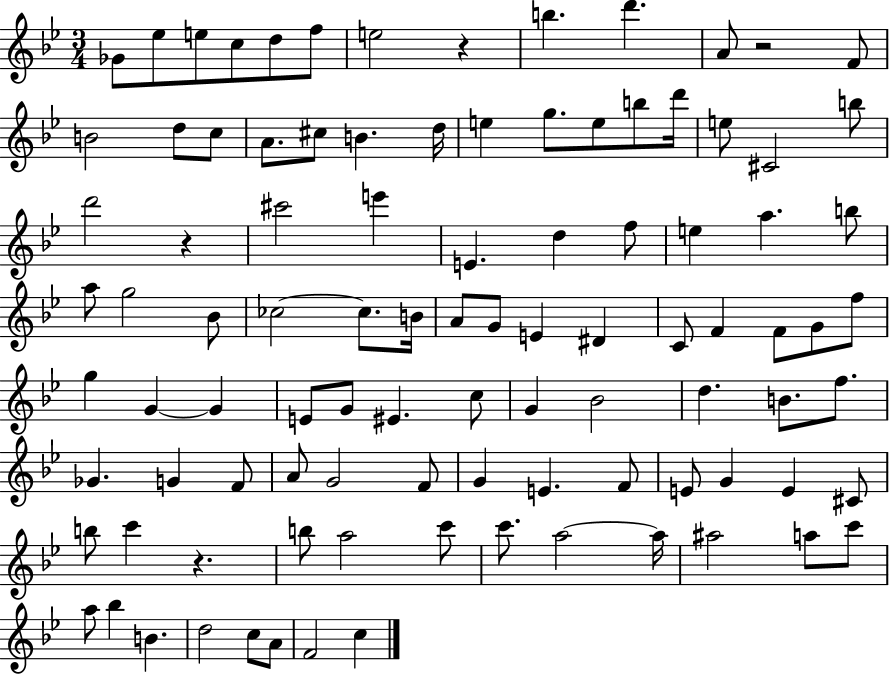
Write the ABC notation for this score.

X:1
T:
M:3/4
L:1/8
K:Bb
_G e =e c d f | =e4 z2 | =b3 d'3 | A z4 F |
=B4 d c | A3/2 ^c =B3 d/2 | =e2 g3/2 =e =b d'/2 | =e ^C4 =b |
d'4 z2 | ^c'4 =e'2 | =E3 d2 f | =e2 a3 =b |
a g4 B | _c4- _c3/2 =B/2 | A G =E2 ^D2 | C F2 F G f |
g2 G2- G2 | =E G ^E3 c | G2 B4 | d3 =B3/2 f3/2 |
_G3 =G2 F | A G4 F | G2 =E3 F | =E G2 =E2 ^C |
=b c'2 z3 | =b a4 c' | c'3/2 a4- a/2 | ^a4 =a c' |
a b2 =B3 | d4 c A | F4 c2 |]